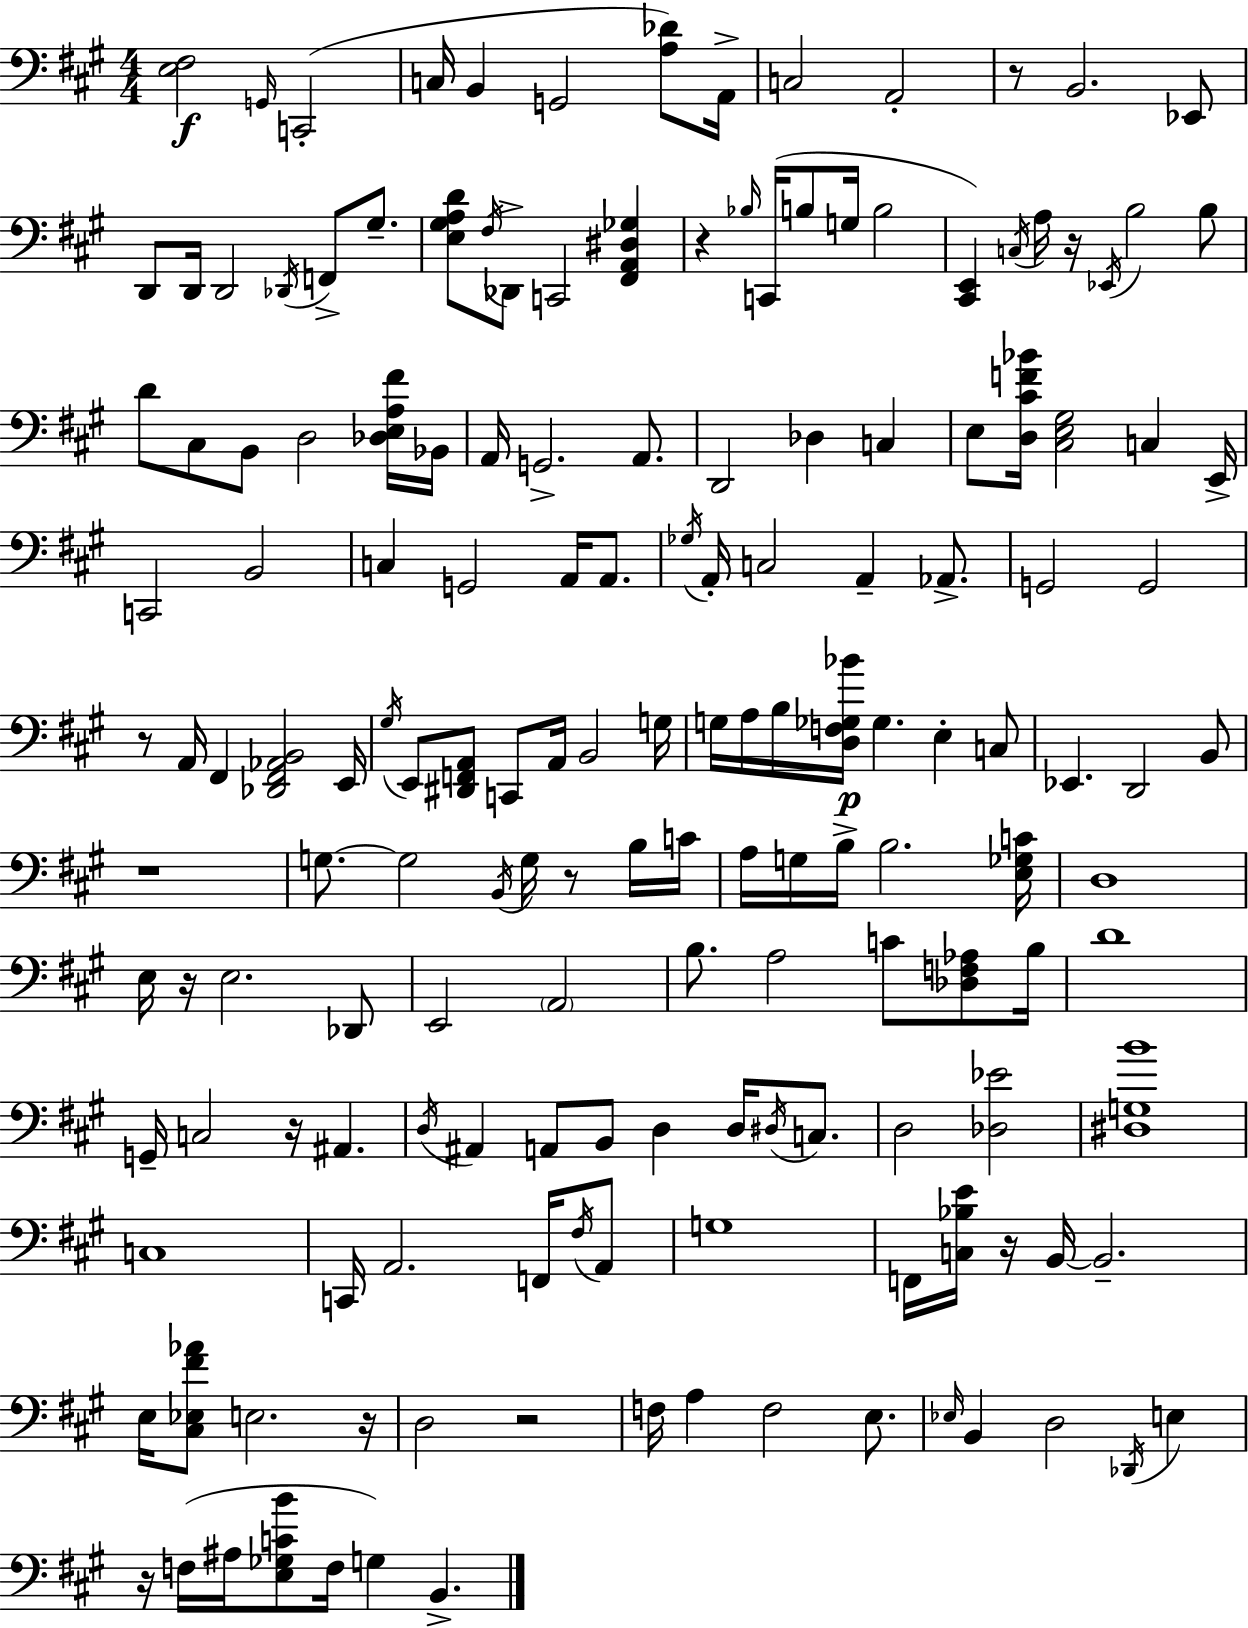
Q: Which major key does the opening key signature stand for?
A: A major